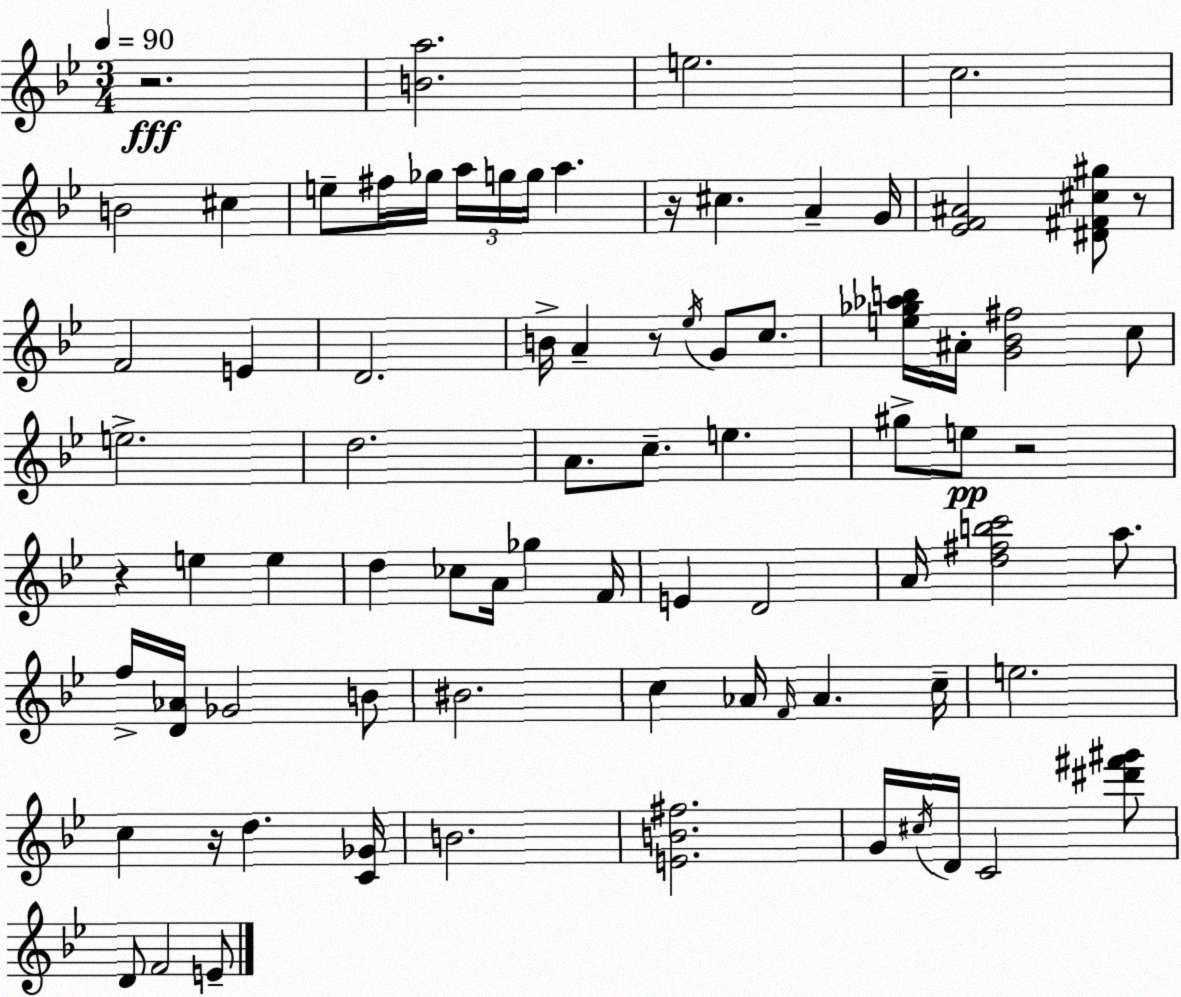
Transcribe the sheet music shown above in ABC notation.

X:1
T:
M:3/4
L:1/8
Q:1/4=90
K:Gm
!fff!z6 | [=Ba]6 | =e6 | c6 |
=B4 ^c2 | !tenuto!=e ^f/2 _g/2 (3a/2 =g/2 =g/2 a3 | z/2 ^c3 !tenuto!A2 G/2 | [EF^A]4 [^D^F^c^g] z |
F4 =E2 | D6 | !accent!=B/2 !tenuto!A2 z {/e/2} G c3/2 | [=e_g_a=b]/2 .^A/2 [=G_B^f]4 c |
!accent!=e6 | d6 | A3/2 !tenuto!c3/2 =e3 | !accent!^g !pp!=e z4 |
z2 =e2 =e2 | d2 _c A/2 _g2 F/2 | =E2 D4 | A/2 [d^f=bc']4 a3/2 |
!accent!f/2 [D_A]/2 _G4 =B | ^B6 | c2 _A/2 {F/2} _A3 !tenuto!c/2 | =e6 |
c2 z/2 d3 [C_G]/2 | =B6 | [=E=B^f]6 | G/2 {/^c/2} D/2 =C4 [^d'^f'^g'] |
D F4 !tenuto!=E |]